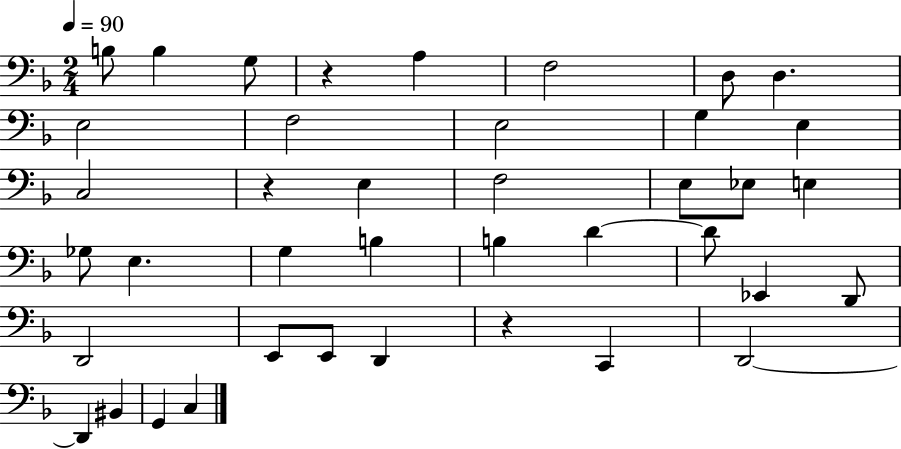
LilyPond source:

{
  \clef bass
  \numericTimeSignature
  \time 2/4
  \key f \major
  \tempo 4 = 90
  b8 b4 g8 | r4 a4 | f2 | d8 d4. | \break e2 | f2 | e2 | g4 e4 | \break c2 | r4 e4 | f2 | e8 ees8 e4 | \break ges8 e4. | g4 b4 | b4 d'4~ | d'8 ees,4 d,8 | \break d,2 | e,8 e,8 d,4 | r4 c,4 | d,2~ | \break d,4 bis,4 | g,4 c4 | \bar "|."
}